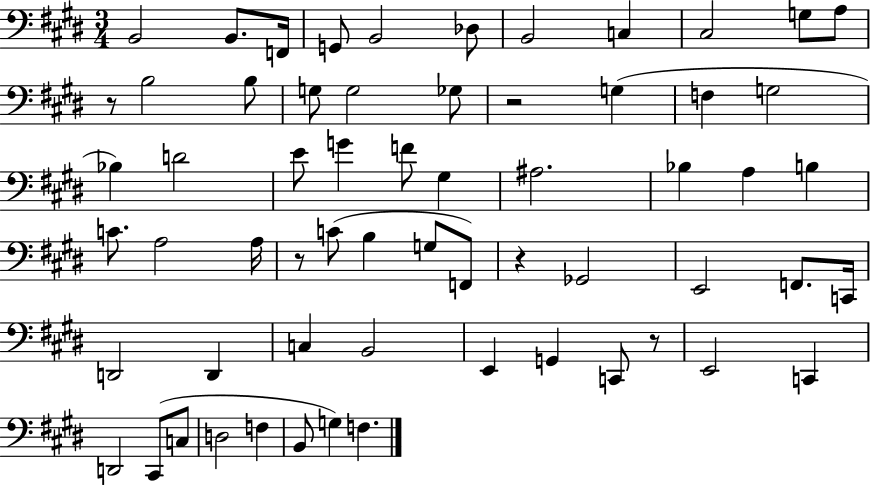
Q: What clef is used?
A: bass